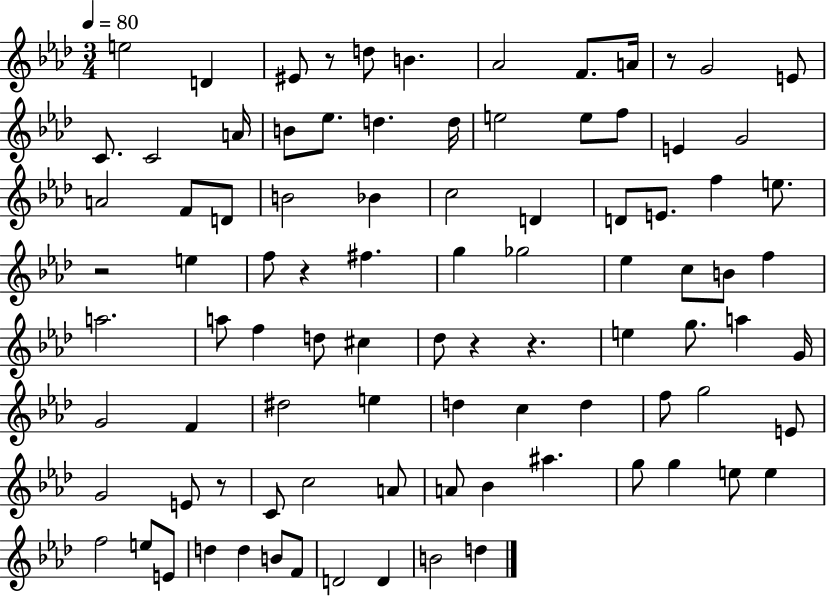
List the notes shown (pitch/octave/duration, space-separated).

E5/h D4/q E#4/e R/e D5/e B4/q. Ab4/h F4/e. A4/s R/e G4/h E4/e C4/e. C4/h A4/s B4/e Eb5/e. D5/q. D5/s E5/h E5/e F5/e E4/q G4/h A4/h F4/e D4/e B4/h Bb4/q C5/h D4/q D4/e E4/e. F5/q E5/e. R/h E5/q F5/e R/q F#5/q. G5/q Gb5/h Eb5/q C5/e B4/e F5/q A5/h. A5/e F5/q D5/e C#5/q Db5/e R/q R/q. E5/q G5/e. A5/q G4/s G4/h F4/q D#5/h E5/q D5/q C5/q D5/q F5/e G5/h E4/e G4/h E4/e R/e C4/e C5/h A4/e A4/e Bb4/q A#5/q. G5/e G5/q E5/e E5/q F5/h E5/e E4/e D5/q D5/q B4/e F4/e D4/h D4/q B4/h D5/q